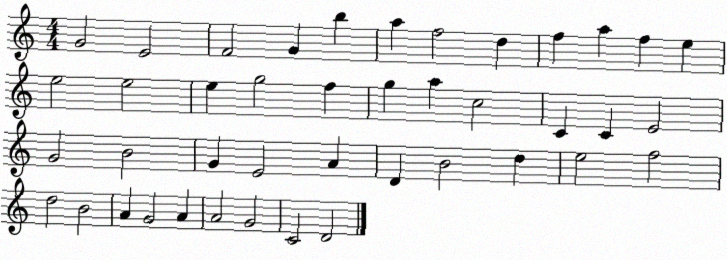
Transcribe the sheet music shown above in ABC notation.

X:1
T:
M:4/4
L:1/8
K:C
G4 E4 | F4 G2 b2 | a2 f4 d2 | f2 a2 f2 e2 |
e4 e4 | e2 g4 f2 | g2 a2 c4 | C2 C2 E4 |
G4 B4 | G2 E4 A2 | D2 B4 d2 | e4 f4 |
d4 B4 | A2 G4 A2 | A4 G4 | C4 D4 |]